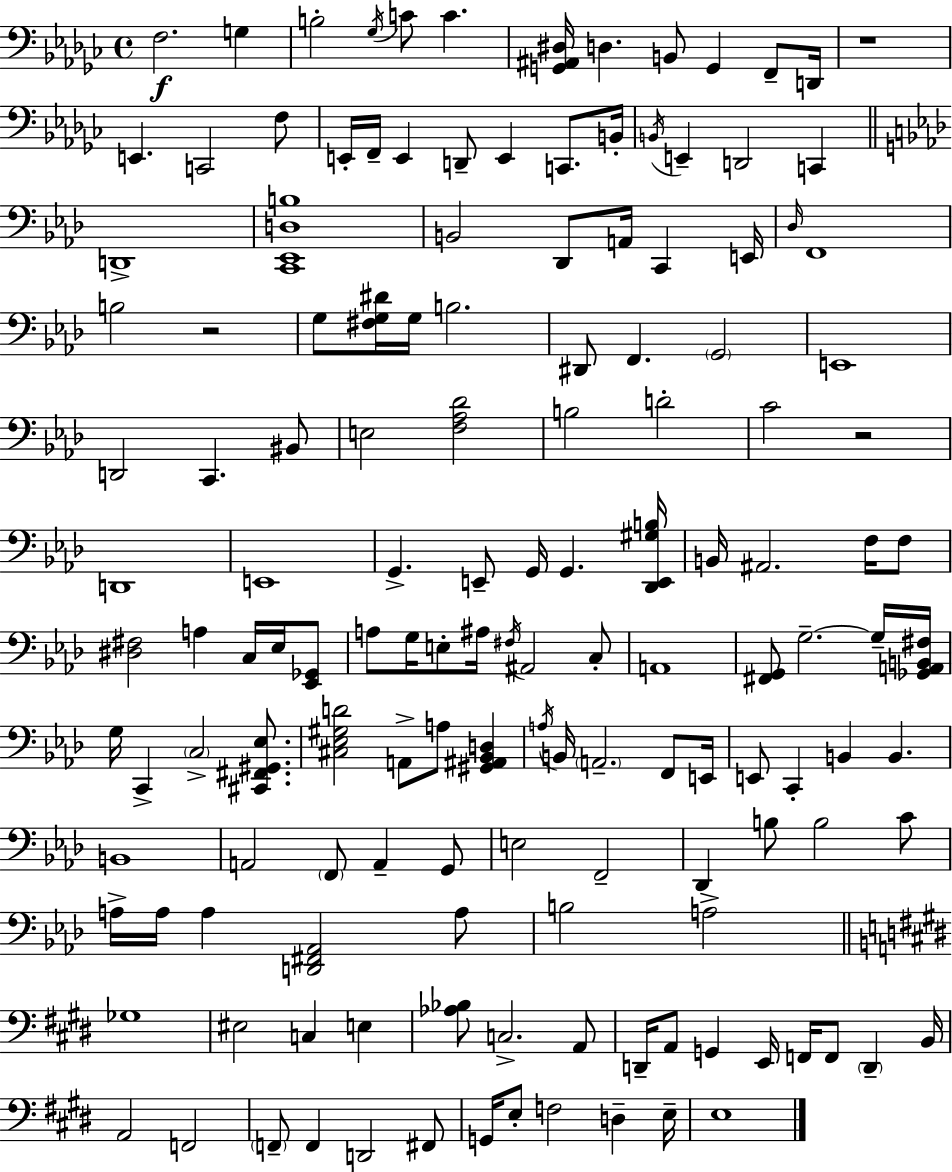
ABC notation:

X:1
T:
M:C
L:1/8
K:Ebm clef=bass
!f!F,6 =G,2 | .=B,4 {/G,/2} =C =C3 | [=G,,^A,,^D,]/2 =D,3 =B,, =G,,2 !tenuto!F,, =D,,/2 | z8 |
=E,,3 =C,,4 F, | .=E,,/2 !tenuto!F,,/2 =E,,2 !tenuto!=D,, =E,,2 =C,,3/2 .=B,,/2 | {/=B,,/2} !tenuto!=E,,2 =D,,4 =C,,2 ||
K:Ab clef=bass
!accent!=D,,8 | [C,,E,,=D,=B,]8 | =B,,4 D,, =A,,/2 C,,2 =E,,/2 | {D,/2} F,,8 |
=B,4 z4 | G, [^F,G,^D]/2 G,/2 =B,6 | ^D,, F,,3 G,,4 | =E,,8 |
=D,,4 C,,3 ^B,, | =E,4 [F,A,D]4 | =B,4 .=D4 | C4 z4 |
=D,,8 | =E,,8 | !accent!G,,3 !tenuto!=E,, G,,/2 G,,3 [D,,=E,,^G,=B,]/2 | =B,,/2 ^A,,6 F,/2 F, |
[^D,^F,]4 =A,2 C,/2 E,/2 [E,,_G,,] | =A, G,/2 .=E, ^A,/2 {/^F,/2} ^A,,4 .C, | =A,,8 | [^F,,G,,] !tenuto!G,6- !tenuto!G,/2 [_G,,=A,,=B,,^F,]/2 |
G,/2 !accent!C,,2 !accent!C,4 [^C,,^F,,^G,,E,]3/2 | [^C,E,^G,=D]4 !accent!=A,, =A, [^G,,^A,,B,,=D,]2 | {/=A,/2} =B,,/2 !tenuto!=A,,6 F,, =E,,/2 | =E,, .C,,2 =B,,2 =B,,3 |
=B,,8 | =A,,4 F,, !tenuto!=A,,2 G,, | =E,4 !tenuto!F,,4 | D,,2 =B, =B,4 C |
!accent!=A,/2 =A,/2 =A,2 [=D,,^F,,_A,,]4 =A, | =B,4 !accent!=A,4 ||
K:E clef=bass
_G,8 | ^E,4 =C,2 =E,2 | [_A,_B,] !accent!=C,6 =A,, | !tenuto!=D,,/2 A,, =G,,2 E,,/2 =F,,/2 =F,, !tenuto!=D,,2 B,,/2 |
A,,4 =F,,4 | !tenuto!=F,, =F,,2 =D,,4 ^F,, | =G,,/2 .E, =F,4 !tenuto!=D,2 !tenuto!E,/2 | E,8 |]